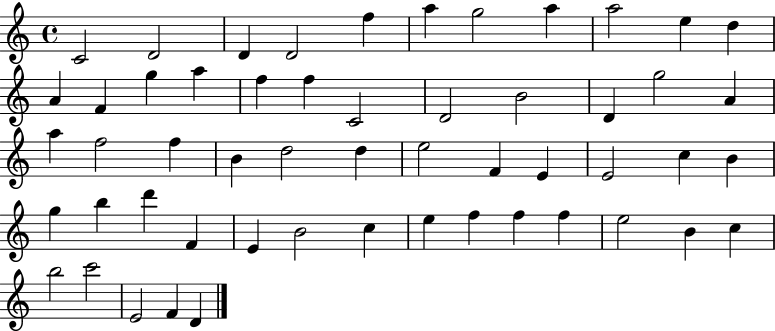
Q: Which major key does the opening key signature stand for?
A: C major